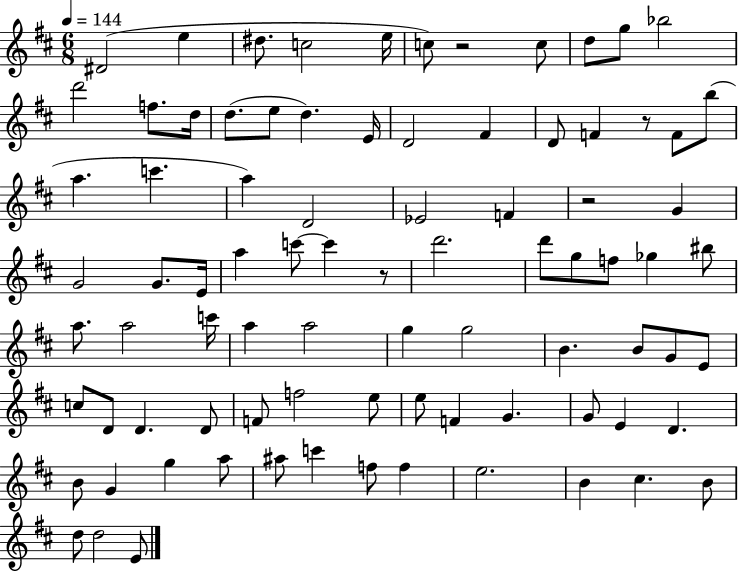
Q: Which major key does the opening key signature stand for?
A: D major